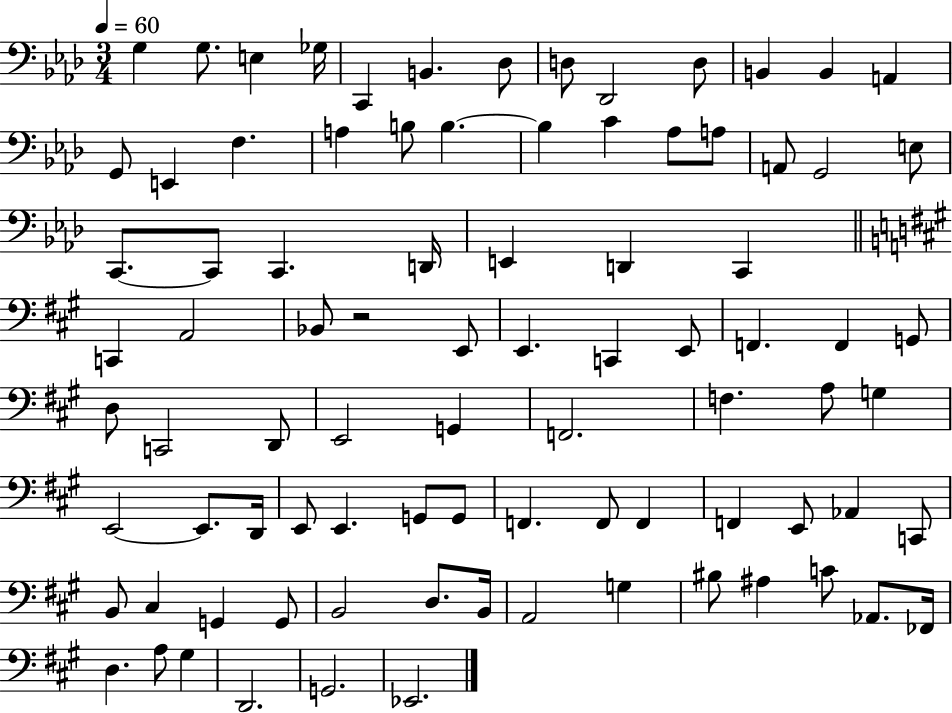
X:1
T:
M:3/4
L:1/8
Q:1/4=60
K:Ab clef=bass
G,2 G,3/2 =E,2 _G,/2 | C,,2 =B,,3 D, | =D, _D,,4 =D, | =B,,2 =B,,2 =A,,2 |
G,, =E,,2 F,3 | =A,2 =B, =B,3- | =B,2 C2 A, =A, | =A,, G,,4 =E, |
C,,3/2- C,, C,,3 =D,,/2 | =E,,2 =D,,2 C,,2 ||
K:A clef=bass
=C,,2 A,,4 | _B,, z4 E,, | E,,3 =C,,2 E,, | =F,,3 =F,,2 =G,, |
D, =C,,4 D,, | E,,4 =G,,2 | =F,,6 | =F,3 A, =G,2 |
E,,4- E,,3/2 D,,/2 | E,, E,,3 =G,, =G,, | =F,,3 =F,, =F,,2 | =F,,2 E,, _A,,2 =C,, |
B,, C,2 =G,,2 =G,, | B,,4 D,3/2 B,,/2 | A,,4 =G,2 | ^B, ^A,2 =C _A,,3/2 _F,,/2 |
D,3 A, G,2 | D,,6 | =G,,6 | _E,,6 |]